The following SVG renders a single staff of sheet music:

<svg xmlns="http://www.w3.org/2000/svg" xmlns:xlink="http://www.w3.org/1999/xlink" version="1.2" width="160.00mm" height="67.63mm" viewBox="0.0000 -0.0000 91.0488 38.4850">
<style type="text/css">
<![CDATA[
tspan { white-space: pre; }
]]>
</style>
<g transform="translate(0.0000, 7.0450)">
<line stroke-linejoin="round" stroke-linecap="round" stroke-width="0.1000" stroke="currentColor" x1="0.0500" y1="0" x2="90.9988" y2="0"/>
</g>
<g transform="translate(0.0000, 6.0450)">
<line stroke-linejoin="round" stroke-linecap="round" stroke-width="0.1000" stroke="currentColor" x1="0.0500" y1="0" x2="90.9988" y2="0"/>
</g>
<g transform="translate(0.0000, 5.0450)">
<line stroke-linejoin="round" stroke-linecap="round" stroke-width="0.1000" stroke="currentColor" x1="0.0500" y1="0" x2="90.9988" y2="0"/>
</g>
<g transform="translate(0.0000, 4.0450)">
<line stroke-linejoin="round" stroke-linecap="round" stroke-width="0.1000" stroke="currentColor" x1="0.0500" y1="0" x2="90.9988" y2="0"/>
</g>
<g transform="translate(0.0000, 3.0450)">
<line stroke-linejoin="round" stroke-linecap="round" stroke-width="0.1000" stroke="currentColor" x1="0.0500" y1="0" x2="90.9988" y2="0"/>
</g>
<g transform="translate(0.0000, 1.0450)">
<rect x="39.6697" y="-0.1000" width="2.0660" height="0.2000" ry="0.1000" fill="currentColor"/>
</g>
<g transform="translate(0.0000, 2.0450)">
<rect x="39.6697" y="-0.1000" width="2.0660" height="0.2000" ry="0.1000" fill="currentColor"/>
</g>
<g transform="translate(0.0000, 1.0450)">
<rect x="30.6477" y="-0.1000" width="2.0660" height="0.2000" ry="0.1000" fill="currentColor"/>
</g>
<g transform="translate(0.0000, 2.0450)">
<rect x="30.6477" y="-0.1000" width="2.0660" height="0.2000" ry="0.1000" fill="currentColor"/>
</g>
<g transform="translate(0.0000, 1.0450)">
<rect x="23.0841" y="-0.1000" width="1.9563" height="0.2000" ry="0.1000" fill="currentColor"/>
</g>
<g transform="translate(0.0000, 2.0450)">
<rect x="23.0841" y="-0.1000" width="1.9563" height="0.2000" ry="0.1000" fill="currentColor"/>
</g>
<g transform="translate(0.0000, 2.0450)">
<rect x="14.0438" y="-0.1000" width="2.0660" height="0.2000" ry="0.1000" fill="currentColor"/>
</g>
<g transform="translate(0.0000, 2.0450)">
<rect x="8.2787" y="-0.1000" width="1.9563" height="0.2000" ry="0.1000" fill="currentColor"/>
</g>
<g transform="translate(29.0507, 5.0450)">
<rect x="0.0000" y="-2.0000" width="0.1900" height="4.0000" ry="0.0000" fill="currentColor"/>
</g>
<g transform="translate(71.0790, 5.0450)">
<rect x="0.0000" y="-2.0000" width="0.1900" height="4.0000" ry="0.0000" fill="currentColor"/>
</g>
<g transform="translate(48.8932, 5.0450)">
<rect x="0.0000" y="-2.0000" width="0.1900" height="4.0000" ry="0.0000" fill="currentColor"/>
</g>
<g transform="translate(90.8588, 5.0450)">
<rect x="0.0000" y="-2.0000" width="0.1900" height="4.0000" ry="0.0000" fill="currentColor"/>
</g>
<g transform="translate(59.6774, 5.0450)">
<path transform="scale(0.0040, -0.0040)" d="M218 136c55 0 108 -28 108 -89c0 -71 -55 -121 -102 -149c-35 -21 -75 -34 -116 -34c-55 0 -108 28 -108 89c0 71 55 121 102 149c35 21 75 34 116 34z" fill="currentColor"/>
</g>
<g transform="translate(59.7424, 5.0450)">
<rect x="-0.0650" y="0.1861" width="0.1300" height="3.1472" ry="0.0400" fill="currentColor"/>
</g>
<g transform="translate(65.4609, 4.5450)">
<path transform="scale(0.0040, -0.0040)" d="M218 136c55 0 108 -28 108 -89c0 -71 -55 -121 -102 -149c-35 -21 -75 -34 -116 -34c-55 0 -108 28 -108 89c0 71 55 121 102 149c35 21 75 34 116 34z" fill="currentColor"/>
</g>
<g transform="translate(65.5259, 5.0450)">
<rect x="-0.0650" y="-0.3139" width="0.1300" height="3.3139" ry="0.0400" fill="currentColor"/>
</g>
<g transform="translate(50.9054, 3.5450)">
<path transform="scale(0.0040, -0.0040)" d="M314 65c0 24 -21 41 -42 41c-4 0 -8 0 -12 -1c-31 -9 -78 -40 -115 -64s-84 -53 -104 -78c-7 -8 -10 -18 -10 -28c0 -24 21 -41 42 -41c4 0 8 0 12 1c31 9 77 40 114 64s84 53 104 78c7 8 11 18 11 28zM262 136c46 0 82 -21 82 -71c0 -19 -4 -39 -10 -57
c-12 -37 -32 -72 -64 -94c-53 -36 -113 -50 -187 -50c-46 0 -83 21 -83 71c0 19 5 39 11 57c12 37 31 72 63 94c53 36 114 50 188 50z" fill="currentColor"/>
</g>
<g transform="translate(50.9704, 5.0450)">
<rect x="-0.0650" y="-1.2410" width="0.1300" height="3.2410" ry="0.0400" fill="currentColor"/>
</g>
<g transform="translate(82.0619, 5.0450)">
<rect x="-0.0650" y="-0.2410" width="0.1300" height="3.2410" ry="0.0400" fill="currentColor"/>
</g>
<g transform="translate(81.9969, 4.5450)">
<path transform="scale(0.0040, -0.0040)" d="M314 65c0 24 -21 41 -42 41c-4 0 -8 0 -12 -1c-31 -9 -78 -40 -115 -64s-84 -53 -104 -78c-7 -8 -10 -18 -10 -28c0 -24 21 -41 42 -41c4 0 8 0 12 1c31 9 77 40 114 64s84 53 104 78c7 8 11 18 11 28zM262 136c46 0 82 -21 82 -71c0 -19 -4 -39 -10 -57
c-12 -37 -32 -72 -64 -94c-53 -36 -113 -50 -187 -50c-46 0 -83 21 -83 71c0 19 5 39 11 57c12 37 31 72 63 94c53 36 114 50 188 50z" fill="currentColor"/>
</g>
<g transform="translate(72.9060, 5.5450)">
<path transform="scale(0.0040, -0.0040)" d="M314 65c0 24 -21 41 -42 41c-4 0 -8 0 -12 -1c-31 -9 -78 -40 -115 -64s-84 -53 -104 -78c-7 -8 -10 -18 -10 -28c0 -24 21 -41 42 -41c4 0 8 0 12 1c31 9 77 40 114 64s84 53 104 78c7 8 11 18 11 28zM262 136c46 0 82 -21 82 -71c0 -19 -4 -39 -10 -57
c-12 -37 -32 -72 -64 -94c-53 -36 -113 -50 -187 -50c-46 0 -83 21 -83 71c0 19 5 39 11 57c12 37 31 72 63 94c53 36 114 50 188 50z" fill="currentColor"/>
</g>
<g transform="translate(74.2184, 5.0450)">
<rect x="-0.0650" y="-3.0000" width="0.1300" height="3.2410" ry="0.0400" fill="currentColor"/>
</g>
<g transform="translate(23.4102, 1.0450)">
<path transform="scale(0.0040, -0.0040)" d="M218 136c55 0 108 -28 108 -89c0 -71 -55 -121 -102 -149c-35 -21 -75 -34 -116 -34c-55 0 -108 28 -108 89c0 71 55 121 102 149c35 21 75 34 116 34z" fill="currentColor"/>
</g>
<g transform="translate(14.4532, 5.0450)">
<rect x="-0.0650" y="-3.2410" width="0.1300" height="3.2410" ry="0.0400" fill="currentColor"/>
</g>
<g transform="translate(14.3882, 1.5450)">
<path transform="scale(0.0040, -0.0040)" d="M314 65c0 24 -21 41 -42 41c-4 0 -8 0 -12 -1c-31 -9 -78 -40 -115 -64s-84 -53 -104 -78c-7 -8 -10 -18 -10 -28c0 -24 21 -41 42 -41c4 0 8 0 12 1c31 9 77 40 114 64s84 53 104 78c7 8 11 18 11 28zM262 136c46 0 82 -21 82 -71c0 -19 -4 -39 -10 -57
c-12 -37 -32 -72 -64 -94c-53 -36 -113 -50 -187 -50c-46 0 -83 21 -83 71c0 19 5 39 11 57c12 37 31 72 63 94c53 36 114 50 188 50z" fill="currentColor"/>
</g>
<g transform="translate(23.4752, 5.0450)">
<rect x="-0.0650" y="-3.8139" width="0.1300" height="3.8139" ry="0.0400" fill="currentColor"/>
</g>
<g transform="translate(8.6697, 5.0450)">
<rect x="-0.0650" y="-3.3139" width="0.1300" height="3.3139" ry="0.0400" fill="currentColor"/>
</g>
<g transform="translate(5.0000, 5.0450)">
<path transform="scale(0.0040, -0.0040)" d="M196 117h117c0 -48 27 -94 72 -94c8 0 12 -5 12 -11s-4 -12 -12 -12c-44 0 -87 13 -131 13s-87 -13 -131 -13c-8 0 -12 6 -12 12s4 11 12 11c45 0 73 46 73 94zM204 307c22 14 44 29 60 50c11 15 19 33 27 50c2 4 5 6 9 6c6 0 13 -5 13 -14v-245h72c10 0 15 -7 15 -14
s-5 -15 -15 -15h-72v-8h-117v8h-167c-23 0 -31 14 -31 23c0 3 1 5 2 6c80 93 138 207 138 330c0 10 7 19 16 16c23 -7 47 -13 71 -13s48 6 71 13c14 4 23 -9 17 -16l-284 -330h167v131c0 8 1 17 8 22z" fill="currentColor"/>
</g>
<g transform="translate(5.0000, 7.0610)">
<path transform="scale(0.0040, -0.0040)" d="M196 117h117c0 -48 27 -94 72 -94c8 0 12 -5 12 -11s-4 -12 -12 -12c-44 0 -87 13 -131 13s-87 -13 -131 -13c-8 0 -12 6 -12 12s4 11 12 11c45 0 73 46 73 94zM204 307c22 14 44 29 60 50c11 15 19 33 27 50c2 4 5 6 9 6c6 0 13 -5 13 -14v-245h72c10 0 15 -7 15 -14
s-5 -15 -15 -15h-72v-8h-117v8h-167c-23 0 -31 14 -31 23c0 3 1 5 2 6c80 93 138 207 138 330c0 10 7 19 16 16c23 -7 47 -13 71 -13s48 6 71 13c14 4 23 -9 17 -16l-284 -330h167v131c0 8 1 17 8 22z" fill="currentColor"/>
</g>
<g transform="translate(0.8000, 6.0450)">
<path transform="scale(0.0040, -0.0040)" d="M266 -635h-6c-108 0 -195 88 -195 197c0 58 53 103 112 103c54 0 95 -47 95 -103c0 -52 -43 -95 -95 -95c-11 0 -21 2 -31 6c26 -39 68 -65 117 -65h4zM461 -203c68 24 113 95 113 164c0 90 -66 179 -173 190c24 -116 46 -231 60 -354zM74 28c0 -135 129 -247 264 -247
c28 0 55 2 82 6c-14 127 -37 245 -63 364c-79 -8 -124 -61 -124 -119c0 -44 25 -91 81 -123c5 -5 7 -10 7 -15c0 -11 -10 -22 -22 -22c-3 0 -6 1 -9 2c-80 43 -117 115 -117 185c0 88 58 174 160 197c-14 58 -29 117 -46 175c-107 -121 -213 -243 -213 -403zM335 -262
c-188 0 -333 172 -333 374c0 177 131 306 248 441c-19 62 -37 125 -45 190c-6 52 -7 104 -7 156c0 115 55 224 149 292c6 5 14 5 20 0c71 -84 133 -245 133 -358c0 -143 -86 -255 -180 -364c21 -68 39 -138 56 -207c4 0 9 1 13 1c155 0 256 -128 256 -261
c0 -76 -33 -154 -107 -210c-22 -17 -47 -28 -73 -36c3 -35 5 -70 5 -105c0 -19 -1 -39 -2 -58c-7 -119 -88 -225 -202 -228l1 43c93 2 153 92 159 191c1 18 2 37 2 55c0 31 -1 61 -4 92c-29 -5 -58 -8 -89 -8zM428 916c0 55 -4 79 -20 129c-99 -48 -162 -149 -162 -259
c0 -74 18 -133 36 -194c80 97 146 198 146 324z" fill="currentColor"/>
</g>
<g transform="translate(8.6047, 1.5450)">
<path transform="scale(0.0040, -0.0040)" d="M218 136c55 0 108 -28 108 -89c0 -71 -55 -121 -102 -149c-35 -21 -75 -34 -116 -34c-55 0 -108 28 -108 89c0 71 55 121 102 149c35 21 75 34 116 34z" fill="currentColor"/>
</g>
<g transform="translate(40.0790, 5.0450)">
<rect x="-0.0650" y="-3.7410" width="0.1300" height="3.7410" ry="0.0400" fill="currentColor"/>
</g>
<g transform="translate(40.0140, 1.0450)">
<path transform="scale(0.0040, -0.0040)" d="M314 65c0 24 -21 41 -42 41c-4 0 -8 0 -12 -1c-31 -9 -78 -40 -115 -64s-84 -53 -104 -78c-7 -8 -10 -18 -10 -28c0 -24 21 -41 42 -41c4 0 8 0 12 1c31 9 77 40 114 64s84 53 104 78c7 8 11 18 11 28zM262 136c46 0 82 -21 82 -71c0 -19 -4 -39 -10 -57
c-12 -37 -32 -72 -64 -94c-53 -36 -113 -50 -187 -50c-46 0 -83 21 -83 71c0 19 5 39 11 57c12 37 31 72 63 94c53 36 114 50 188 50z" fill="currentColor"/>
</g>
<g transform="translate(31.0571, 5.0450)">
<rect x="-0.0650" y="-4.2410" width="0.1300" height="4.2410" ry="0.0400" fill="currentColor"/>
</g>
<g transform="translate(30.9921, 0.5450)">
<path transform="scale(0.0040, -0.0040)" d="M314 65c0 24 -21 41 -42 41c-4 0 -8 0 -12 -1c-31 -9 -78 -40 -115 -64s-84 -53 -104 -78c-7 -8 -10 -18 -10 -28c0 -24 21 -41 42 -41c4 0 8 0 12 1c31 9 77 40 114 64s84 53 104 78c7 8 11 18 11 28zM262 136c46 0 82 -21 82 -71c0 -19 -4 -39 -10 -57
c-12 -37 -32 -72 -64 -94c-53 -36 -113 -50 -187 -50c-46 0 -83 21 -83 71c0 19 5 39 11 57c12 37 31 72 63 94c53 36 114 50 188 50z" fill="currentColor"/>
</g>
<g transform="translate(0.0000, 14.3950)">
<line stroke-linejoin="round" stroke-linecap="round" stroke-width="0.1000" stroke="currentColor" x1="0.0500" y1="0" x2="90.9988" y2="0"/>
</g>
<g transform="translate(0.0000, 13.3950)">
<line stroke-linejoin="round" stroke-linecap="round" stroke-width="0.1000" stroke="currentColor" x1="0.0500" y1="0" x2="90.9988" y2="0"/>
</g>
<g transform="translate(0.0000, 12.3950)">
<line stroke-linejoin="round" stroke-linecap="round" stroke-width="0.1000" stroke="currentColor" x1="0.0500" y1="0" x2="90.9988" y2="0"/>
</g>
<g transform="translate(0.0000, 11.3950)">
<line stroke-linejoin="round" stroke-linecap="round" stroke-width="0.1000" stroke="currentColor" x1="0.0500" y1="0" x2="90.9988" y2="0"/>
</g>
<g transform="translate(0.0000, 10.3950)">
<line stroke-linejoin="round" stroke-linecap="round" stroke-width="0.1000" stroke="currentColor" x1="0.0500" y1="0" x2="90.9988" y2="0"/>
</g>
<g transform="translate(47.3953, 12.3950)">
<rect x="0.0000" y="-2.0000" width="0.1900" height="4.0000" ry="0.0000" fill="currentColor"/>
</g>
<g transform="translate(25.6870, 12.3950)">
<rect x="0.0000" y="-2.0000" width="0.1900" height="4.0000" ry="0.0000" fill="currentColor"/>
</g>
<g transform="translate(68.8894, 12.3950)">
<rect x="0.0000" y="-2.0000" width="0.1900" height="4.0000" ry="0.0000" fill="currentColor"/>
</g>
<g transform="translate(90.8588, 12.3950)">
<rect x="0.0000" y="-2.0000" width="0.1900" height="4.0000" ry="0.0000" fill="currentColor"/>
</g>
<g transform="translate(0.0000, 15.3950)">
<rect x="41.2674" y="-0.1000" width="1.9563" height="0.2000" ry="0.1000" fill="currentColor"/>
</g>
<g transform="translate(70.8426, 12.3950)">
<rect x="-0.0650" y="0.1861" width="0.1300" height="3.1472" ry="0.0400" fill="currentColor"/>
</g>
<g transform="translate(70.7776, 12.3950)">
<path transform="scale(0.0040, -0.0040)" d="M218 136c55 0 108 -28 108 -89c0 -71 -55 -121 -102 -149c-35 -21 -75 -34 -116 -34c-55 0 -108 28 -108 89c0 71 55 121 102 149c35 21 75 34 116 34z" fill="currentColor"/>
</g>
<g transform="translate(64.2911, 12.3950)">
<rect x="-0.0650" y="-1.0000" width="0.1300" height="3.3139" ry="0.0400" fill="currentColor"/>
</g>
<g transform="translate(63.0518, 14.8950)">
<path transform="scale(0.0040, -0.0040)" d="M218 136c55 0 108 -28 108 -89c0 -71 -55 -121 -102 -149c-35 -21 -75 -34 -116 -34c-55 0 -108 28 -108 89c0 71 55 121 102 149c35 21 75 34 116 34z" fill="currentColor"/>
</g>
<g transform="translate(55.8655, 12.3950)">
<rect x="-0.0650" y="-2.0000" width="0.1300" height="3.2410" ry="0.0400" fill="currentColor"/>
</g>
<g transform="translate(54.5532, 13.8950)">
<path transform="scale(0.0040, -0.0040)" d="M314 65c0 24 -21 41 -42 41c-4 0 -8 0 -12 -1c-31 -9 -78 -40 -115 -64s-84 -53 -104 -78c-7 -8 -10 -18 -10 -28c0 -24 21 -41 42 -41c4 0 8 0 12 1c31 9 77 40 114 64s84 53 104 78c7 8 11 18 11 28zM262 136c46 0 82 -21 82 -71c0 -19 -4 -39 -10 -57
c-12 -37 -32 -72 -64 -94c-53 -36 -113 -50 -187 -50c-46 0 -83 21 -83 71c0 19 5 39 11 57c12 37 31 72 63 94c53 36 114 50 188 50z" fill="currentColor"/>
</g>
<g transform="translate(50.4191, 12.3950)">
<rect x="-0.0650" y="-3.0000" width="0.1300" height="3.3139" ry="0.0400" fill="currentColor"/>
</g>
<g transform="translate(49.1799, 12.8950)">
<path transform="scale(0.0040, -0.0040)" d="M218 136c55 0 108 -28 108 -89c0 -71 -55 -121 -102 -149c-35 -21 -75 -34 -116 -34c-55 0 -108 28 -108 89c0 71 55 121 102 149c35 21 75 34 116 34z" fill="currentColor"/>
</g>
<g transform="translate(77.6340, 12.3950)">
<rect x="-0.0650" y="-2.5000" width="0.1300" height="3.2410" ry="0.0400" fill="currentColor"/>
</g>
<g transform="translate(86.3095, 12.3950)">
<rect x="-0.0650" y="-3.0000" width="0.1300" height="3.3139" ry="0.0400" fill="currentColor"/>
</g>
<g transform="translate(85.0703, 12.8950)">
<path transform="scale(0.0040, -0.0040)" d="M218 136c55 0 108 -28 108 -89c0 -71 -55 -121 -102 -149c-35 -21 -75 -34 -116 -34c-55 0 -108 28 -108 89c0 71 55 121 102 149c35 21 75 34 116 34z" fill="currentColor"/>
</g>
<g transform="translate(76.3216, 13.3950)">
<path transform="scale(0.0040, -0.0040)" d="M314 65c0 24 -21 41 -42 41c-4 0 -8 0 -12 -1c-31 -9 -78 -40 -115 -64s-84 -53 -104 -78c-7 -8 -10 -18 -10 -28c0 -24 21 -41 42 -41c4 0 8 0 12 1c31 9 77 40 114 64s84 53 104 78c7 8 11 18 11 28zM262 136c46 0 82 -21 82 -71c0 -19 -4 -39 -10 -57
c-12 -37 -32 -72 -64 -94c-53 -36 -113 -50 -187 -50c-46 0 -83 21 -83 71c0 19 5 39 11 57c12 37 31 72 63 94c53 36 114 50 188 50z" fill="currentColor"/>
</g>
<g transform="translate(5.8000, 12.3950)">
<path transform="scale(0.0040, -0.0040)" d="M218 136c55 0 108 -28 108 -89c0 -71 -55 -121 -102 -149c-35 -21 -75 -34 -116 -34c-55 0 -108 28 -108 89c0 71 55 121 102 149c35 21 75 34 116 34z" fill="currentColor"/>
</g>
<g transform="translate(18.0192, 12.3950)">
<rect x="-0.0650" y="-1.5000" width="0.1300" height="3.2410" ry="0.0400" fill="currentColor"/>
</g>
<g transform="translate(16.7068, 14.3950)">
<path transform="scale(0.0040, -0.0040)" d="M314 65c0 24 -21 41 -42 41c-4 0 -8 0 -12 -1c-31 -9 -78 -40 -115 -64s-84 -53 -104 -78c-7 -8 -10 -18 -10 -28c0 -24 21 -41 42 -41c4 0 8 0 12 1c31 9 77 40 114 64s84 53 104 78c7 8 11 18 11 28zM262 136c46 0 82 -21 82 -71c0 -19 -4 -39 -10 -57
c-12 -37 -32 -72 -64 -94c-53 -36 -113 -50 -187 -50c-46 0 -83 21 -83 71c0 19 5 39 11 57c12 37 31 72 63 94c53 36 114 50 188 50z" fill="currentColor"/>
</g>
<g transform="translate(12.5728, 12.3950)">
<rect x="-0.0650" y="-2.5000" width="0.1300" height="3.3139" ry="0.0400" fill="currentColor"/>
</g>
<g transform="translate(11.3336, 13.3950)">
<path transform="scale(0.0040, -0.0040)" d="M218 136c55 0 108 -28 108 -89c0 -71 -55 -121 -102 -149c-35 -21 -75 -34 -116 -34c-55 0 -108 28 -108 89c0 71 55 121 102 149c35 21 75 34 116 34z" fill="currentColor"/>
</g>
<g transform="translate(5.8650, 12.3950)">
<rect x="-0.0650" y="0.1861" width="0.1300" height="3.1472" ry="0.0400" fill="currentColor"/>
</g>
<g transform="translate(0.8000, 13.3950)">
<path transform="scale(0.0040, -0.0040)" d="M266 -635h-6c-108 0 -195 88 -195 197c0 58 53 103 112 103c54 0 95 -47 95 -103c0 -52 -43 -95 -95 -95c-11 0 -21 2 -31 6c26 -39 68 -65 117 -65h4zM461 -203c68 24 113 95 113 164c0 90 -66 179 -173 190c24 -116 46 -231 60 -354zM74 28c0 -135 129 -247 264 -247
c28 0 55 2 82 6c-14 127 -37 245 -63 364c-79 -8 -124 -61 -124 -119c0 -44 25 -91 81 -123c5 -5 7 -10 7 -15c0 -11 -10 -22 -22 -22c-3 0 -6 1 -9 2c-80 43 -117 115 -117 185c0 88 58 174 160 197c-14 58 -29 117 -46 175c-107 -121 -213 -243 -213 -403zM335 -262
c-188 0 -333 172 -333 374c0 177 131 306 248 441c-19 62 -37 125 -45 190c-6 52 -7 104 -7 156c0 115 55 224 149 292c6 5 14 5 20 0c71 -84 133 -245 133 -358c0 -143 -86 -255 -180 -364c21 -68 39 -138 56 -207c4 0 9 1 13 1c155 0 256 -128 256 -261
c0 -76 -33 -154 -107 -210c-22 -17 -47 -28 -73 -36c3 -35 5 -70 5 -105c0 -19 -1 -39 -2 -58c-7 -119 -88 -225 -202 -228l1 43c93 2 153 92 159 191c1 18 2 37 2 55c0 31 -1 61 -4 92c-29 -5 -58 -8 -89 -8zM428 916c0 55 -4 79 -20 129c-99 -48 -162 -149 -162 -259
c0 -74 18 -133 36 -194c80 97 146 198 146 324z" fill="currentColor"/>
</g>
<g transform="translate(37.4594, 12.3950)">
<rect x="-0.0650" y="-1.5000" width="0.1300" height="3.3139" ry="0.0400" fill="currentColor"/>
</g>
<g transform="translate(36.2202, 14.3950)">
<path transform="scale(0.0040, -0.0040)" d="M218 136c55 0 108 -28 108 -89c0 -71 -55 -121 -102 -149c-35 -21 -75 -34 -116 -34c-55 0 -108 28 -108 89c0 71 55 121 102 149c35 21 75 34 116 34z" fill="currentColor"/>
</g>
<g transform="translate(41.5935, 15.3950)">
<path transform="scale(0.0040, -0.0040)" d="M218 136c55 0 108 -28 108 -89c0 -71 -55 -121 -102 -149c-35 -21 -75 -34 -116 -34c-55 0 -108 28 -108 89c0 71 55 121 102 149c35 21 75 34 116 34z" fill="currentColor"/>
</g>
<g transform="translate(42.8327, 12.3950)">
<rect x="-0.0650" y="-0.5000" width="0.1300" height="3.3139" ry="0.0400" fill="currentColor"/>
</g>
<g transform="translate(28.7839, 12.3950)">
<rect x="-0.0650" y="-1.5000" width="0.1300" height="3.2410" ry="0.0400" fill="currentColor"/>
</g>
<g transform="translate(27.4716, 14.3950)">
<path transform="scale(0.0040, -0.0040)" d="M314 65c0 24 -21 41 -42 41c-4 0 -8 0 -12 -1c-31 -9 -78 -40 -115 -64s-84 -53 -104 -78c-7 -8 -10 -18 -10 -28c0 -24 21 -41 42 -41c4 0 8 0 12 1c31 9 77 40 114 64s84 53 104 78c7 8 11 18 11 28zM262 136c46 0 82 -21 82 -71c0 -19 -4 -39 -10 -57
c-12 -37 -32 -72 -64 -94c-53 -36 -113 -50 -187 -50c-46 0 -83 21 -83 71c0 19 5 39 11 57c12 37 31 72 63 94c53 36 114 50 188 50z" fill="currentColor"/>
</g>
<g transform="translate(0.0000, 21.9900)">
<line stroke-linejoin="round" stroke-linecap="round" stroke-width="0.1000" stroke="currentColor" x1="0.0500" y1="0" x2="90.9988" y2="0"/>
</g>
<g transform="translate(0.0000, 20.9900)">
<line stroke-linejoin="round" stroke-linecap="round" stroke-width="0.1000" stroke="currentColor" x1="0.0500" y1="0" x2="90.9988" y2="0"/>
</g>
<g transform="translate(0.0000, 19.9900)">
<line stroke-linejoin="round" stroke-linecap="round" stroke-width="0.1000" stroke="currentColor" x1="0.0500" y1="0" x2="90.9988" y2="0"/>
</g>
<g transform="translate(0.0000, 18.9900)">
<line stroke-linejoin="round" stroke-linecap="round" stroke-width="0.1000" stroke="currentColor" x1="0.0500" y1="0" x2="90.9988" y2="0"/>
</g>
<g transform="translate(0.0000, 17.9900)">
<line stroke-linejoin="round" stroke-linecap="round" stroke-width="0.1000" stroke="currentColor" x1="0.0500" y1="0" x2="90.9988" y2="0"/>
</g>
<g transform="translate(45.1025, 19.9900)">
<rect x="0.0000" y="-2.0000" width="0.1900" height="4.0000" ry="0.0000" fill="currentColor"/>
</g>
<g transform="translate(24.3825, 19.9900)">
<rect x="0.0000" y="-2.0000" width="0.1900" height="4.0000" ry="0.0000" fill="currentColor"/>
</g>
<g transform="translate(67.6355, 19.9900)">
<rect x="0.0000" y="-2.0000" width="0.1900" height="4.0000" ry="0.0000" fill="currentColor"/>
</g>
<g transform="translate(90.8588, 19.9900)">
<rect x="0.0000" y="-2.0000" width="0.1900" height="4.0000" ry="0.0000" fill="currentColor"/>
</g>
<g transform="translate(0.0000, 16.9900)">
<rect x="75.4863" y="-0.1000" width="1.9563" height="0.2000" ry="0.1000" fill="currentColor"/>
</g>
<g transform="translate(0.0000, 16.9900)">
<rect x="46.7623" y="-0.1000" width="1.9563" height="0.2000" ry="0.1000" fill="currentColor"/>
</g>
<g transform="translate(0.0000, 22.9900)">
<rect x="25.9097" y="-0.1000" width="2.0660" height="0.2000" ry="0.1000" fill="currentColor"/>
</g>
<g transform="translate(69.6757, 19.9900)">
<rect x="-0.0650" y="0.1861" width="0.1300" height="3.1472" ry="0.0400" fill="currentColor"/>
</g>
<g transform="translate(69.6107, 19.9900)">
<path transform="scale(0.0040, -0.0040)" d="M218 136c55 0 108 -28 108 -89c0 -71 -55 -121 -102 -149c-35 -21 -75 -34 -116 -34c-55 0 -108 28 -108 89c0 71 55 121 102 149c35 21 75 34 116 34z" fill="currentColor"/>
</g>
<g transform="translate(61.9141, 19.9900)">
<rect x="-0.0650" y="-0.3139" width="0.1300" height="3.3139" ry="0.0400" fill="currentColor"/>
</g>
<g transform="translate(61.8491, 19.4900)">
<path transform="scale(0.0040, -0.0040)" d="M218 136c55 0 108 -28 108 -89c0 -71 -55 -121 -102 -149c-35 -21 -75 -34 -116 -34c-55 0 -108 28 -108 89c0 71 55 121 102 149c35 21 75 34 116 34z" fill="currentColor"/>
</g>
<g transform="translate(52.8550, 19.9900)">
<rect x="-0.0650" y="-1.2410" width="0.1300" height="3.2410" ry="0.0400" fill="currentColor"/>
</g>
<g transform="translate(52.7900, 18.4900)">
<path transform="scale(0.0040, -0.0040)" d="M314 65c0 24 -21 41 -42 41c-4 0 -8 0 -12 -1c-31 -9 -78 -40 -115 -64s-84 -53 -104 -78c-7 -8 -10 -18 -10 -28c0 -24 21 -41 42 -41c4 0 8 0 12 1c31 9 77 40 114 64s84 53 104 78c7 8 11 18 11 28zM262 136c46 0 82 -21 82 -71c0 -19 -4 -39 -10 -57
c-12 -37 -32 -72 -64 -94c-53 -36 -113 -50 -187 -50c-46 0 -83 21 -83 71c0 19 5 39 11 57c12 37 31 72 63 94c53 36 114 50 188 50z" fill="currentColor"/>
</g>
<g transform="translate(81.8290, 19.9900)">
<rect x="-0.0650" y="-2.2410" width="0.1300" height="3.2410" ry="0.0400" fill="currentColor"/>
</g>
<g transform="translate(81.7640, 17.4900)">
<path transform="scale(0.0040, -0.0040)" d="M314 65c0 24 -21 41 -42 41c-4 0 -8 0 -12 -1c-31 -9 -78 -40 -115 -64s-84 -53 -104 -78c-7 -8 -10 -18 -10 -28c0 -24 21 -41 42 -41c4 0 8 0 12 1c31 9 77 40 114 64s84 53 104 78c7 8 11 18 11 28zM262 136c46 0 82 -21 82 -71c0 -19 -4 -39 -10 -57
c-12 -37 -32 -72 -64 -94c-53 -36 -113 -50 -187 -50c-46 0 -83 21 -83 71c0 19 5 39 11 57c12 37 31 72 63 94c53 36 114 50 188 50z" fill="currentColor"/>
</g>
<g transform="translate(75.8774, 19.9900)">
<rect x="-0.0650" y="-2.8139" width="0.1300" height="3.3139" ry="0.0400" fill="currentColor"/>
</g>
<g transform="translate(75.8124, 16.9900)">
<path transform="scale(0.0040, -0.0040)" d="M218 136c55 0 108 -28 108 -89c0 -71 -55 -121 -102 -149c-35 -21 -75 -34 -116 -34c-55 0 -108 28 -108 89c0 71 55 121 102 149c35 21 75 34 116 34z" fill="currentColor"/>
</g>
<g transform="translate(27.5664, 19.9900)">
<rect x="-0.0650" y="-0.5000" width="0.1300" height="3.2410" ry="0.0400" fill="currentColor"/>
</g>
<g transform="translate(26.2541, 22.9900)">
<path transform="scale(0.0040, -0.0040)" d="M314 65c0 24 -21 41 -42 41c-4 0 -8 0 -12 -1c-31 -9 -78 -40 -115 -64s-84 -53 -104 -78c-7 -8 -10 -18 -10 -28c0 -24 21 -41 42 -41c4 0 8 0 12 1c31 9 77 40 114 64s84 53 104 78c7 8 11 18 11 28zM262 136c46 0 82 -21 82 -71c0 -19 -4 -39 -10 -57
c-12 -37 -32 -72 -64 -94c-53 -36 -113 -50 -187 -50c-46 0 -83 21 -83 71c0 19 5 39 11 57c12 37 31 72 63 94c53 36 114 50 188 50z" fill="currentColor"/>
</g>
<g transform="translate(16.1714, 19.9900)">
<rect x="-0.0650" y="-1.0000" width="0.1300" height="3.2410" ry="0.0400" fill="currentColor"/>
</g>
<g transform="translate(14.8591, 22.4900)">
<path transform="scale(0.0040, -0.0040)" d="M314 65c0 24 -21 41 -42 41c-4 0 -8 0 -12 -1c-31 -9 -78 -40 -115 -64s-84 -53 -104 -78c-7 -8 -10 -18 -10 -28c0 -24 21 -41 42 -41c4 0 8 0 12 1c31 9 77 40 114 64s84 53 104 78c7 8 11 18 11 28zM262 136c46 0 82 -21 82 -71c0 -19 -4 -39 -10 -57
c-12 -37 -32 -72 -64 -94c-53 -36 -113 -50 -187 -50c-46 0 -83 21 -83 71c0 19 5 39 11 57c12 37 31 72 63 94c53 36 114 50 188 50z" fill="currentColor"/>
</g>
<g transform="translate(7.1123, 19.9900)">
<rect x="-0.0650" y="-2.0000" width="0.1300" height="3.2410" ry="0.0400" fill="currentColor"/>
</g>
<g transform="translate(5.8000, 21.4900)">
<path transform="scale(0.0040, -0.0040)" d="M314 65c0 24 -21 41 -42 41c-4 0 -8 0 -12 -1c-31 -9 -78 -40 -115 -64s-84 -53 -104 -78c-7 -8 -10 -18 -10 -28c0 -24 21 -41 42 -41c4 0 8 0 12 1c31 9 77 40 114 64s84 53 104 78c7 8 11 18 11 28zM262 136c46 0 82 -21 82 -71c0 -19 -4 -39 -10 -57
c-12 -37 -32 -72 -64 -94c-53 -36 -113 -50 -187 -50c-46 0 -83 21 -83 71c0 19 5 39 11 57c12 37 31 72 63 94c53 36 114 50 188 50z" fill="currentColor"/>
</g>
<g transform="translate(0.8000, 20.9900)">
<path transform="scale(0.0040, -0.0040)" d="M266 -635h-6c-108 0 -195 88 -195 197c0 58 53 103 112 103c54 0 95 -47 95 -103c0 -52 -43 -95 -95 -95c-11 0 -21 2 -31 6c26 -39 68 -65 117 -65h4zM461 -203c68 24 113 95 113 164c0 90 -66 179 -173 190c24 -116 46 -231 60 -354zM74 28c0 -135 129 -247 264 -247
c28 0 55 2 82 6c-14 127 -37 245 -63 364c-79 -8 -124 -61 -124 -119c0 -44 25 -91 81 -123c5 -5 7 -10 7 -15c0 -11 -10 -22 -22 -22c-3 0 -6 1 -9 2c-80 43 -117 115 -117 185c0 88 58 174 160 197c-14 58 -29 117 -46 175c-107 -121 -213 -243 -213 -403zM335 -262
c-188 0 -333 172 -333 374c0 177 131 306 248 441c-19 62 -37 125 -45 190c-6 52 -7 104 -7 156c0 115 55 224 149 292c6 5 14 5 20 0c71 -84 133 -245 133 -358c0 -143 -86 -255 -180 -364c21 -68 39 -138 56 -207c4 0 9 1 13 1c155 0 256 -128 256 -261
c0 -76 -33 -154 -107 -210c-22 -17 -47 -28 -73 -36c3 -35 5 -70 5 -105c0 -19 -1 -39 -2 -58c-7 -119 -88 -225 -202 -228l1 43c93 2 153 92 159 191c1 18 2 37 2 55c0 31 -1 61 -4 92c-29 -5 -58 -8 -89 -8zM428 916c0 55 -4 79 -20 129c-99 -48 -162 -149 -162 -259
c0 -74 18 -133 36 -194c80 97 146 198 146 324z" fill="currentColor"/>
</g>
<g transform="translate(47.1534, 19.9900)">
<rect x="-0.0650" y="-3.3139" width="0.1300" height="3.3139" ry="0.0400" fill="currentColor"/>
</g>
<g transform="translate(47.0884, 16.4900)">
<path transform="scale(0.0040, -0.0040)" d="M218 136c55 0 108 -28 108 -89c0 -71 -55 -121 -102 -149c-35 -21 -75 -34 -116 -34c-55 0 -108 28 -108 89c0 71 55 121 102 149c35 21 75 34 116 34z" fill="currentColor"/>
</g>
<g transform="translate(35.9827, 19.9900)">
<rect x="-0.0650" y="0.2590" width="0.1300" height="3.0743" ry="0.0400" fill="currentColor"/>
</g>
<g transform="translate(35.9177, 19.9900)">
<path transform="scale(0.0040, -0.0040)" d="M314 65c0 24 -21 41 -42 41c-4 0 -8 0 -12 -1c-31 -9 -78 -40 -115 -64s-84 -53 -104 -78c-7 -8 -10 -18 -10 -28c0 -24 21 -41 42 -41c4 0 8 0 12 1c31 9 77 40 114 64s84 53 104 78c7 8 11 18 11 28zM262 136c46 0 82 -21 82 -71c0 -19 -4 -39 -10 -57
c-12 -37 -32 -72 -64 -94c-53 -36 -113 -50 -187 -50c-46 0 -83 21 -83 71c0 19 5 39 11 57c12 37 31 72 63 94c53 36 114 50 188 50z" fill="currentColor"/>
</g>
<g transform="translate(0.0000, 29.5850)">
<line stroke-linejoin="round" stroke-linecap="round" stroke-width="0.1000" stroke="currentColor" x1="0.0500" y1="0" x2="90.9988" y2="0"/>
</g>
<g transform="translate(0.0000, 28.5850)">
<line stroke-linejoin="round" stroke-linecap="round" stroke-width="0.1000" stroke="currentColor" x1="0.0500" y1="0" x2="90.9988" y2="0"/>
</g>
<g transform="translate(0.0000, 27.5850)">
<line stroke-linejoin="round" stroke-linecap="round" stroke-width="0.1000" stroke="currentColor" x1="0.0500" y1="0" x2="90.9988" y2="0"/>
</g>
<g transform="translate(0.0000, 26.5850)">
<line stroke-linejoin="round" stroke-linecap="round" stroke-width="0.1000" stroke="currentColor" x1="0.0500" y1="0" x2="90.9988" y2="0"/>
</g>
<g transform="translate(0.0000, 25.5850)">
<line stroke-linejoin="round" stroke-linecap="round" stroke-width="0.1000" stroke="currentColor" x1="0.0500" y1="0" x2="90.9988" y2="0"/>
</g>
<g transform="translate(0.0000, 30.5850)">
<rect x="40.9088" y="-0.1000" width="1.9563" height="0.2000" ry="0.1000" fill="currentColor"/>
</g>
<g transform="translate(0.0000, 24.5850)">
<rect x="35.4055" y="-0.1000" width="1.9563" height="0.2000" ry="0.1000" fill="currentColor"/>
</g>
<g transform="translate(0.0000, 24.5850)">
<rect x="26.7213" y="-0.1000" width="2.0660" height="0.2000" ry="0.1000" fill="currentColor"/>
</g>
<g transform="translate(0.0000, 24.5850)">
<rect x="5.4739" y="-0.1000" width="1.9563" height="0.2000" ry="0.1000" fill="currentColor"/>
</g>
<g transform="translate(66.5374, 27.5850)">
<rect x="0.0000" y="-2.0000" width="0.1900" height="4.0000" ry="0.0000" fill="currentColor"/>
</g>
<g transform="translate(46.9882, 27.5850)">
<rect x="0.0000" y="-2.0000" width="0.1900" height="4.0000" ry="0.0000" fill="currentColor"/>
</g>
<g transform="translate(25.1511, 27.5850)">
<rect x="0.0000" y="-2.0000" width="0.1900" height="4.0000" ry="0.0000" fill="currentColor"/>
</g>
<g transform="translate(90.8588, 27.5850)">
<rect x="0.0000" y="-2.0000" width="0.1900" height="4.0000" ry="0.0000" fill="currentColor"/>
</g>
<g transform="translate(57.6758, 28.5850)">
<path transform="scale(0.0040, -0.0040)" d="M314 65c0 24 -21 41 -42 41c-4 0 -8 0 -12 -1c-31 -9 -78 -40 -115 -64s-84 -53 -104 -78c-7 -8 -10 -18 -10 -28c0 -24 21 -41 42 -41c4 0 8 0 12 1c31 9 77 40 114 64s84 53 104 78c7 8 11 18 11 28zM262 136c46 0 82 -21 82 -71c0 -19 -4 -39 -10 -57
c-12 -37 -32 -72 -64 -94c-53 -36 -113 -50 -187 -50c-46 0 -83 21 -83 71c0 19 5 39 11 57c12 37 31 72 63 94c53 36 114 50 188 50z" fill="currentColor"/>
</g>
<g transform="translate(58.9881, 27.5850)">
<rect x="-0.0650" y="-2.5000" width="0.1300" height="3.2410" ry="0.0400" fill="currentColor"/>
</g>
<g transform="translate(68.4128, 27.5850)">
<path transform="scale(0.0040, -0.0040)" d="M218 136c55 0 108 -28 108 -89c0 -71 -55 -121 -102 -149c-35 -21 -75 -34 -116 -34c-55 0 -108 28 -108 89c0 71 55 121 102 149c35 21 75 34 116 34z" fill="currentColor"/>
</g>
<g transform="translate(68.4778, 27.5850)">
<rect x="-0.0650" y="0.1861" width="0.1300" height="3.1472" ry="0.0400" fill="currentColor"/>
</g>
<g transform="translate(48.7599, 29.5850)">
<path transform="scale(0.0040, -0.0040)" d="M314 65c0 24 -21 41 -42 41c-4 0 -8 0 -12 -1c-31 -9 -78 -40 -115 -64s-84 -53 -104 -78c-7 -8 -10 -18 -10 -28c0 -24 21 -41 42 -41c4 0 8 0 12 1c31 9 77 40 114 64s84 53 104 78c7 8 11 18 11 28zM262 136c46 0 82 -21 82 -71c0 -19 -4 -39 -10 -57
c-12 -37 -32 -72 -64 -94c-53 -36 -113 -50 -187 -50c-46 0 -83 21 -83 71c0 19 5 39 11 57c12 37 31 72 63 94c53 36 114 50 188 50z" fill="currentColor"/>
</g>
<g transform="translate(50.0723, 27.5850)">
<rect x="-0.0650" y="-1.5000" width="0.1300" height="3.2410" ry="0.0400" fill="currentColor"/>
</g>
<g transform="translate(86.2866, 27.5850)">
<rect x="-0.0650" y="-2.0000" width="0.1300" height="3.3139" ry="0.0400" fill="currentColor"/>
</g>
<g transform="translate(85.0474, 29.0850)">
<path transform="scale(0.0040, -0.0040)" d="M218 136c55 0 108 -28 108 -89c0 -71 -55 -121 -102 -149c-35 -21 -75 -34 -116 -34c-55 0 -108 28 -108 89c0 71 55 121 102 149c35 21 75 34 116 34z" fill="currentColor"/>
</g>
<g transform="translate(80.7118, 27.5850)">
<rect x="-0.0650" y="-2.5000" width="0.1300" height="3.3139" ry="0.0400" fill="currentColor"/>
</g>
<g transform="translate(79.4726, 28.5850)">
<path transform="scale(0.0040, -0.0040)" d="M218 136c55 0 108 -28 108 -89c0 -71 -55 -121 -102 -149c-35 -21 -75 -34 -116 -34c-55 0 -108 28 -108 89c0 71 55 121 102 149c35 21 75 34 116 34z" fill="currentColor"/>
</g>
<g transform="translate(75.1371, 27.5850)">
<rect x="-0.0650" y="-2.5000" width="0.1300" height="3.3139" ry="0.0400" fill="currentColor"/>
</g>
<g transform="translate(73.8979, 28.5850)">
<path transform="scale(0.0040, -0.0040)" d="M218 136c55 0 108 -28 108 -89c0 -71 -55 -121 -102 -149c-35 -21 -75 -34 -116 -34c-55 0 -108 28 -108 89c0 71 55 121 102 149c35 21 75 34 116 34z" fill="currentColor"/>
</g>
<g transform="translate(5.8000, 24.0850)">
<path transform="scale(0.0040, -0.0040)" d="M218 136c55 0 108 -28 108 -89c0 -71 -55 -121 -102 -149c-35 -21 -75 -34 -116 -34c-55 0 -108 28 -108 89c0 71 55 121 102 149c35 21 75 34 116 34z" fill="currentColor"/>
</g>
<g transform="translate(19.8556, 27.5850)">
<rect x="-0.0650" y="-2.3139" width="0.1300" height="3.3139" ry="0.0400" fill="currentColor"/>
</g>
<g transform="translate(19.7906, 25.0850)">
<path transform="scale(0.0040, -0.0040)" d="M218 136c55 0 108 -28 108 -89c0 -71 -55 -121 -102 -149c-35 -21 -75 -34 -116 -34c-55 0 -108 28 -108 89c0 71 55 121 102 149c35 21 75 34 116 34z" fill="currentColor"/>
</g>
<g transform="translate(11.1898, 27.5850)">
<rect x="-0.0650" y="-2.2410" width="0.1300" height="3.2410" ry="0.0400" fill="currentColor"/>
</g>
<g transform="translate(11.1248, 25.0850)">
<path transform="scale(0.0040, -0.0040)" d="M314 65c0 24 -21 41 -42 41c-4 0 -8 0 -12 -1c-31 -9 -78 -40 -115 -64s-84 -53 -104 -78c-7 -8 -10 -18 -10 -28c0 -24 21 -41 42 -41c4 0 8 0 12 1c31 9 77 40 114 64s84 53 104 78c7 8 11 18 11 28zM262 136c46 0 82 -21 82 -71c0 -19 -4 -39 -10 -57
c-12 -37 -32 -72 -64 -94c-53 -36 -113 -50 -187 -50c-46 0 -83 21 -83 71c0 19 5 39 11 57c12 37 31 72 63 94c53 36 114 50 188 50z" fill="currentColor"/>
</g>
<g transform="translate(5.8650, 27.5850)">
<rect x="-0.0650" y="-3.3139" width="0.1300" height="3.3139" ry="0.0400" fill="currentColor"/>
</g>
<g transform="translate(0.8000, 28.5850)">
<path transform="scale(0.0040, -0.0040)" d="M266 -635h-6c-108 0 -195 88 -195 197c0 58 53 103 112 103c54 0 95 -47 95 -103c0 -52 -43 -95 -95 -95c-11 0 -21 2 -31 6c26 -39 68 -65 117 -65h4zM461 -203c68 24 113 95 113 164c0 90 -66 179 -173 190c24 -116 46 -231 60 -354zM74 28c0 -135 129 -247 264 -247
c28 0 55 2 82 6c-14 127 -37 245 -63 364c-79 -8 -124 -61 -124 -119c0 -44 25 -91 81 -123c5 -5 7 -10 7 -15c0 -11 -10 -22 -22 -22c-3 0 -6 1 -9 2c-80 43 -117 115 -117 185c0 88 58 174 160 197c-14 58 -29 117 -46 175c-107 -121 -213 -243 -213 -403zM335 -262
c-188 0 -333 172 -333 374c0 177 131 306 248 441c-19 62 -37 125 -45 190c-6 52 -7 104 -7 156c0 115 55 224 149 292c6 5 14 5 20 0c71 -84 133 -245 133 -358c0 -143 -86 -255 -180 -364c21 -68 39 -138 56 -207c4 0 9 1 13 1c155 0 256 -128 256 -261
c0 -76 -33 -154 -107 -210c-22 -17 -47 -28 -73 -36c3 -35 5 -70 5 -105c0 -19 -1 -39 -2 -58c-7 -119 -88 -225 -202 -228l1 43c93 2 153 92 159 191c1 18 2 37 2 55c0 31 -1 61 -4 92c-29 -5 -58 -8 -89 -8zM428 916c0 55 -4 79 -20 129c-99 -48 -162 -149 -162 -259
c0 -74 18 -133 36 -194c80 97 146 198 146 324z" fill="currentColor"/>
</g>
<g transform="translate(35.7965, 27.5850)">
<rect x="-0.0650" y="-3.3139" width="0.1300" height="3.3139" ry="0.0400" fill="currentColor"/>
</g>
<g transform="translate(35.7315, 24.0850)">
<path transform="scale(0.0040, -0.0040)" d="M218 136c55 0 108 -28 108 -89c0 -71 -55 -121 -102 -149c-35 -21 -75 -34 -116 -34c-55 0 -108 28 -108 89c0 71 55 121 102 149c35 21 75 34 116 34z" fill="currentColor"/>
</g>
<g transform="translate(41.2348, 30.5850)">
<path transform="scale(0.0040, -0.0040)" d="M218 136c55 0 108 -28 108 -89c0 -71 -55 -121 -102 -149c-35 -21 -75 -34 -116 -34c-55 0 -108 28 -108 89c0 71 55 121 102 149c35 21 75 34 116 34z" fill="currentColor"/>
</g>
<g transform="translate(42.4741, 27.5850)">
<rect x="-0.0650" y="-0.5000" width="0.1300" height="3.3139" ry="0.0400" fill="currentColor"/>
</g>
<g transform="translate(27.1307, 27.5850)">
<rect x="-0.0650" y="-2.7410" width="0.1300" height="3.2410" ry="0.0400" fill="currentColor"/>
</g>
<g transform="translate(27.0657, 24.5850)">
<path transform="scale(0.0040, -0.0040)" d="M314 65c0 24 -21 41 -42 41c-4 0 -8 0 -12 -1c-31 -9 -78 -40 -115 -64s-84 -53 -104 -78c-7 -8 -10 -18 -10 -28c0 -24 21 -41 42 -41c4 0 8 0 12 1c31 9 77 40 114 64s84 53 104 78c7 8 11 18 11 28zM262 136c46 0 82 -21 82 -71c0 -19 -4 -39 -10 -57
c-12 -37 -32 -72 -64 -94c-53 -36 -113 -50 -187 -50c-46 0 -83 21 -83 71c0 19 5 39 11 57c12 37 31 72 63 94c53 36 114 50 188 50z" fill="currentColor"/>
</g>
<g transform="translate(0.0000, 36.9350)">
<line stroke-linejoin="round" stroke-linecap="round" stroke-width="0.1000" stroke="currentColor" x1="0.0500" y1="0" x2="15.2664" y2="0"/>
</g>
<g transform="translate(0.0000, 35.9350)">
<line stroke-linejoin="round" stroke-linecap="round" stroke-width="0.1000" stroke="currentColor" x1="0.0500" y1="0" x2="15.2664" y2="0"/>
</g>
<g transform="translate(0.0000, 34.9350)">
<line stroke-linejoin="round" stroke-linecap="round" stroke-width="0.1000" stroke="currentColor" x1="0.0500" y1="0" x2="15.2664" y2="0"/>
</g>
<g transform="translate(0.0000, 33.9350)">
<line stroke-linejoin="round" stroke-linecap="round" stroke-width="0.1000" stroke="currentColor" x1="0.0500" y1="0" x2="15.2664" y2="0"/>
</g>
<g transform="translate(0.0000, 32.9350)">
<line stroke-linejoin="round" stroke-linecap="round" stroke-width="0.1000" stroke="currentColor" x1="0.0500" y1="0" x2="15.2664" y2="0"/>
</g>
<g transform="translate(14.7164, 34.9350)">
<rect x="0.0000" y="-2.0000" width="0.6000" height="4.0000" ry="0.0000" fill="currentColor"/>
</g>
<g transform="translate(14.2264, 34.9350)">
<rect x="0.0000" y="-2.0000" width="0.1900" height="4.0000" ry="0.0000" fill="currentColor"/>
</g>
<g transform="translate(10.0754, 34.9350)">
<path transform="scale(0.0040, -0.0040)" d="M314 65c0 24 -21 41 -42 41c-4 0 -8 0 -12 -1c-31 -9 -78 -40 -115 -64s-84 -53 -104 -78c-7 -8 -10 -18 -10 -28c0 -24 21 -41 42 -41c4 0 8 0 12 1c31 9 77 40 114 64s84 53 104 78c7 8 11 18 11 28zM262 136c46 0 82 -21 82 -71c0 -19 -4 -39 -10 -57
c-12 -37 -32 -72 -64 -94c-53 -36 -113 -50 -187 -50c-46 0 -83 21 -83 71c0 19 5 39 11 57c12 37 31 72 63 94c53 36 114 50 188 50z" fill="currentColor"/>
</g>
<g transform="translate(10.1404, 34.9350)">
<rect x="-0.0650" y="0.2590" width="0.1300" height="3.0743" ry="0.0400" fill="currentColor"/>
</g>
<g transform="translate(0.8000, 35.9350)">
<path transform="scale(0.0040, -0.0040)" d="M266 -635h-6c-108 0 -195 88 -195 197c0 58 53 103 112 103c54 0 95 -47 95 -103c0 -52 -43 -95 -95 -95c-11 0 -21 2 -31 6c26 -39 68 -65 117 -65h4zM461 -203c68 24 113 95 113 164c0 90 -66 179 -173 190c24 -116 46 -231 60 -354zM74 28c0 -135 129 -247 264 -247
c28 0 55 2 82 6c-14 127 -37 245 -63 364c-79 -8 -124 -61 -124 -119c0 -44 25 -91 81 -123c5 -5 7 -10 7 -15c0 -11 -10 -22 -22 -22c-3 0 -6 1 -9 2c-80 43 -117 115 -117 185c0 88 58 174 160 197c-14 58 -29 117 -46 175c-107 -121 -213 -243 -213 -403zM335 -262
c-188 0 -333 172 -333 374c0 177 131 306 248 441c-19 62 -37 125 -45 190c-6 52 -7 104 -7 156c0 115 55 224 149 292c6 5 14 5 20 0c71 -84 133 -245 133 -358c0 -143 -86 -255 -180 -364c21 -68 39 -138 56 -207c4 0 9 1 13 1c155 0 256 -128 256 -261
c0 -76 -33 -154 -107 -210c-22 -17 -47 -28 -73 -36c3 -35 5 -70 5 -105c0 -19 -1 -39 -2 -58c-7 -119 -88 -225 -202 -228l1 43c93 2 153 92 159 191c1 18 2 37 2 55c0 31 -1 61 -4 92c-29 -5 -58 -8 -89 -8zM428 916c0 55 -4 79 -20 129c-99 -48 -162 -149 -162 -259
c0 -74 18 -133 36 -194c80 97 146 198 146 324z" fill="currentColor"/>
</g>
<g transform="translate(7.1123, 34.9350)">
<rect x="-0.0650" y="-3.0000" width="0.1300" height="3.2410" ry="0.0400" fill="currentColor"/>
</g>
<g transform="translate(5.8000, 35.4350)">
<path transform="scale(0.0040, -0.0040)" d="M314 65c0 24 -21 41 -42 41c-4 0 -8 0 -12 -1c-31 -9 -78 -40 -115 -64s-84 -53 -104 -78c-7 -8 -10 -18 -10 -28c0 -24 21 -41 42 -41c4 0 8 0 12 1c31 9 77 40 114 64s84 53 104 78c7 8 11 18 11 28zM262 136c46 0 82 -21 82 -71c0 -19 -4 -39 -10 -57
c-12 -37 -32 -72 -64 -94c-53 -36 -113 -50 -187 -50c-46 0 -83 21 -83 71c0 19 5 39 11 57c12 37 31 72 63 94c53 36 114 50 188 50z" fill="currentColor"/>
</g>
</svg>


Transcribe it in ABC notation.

X:1
T:
M:4/4
L:1/8
K:C
b2 b4 c'2 | d'4 c'4 | e4 B2 c2 | A4 c4 |
B2 G2 E4 | E4 E2 C2 | A2 F4 D2 | B2 G4 A2 |
F4 D4 | C4 B4 | b2 e4 c2 | B2 a2 g4 |
b2 g4 g2 | a4 b2 C2 | E4 G4 | B2 G2 G2 F2 |
A4 B4 |]